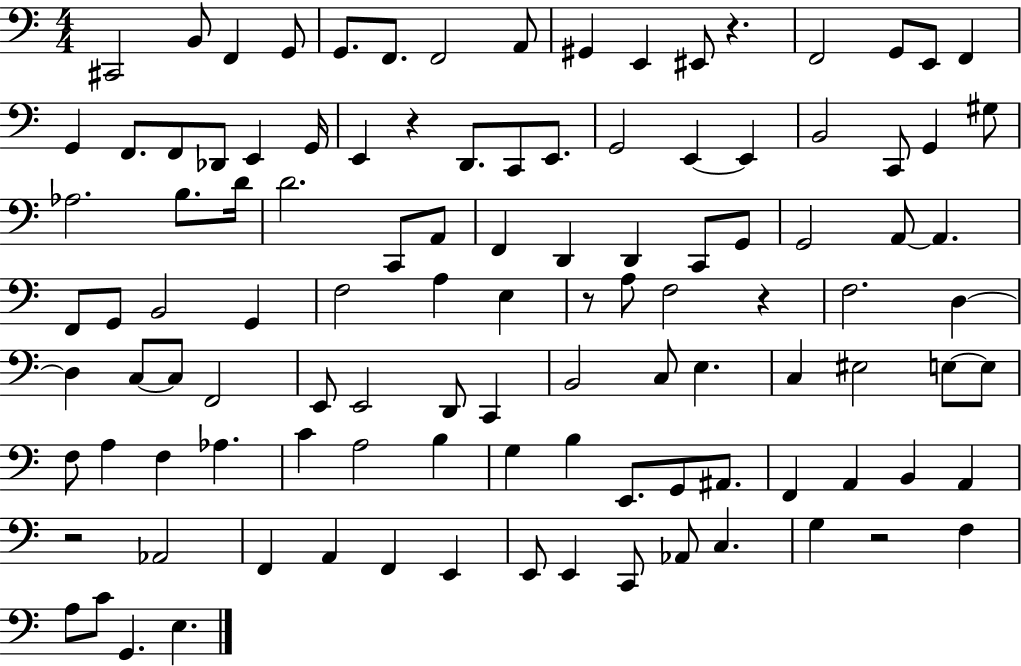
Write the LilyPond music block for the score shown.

{
  \clef bass
  \numericTimeSignature
  \time 4/4
  \key c \major
  cis,2 b,8 f,4 g,8 | g,8. f,8. f,2 a,8 | gis,4 e,4 eis,8 r4. | f,2 g,8 e,8 f,4 | \break g,4 f,8. f,8 des,8 e,4 g,16 | e,4 r4 d,8. c,8 e,8. | g,2 e,4~ e,4 | b,2 c,8 g,4 gis8 | \break aes2. b8. d'16 | d'2. c,8 a,8 | f,4 d,4 d,4 c,8 g,8 | g,2 a,8~ a,4. | \break f,8 g,8 b,2 g,4 | f2 a4 e4 | r8 a8 f2 r4 | f2. d4~ | \break d4 c8~ c8 f,2 | e,8 e,2 d,8 c,4 | b,2 c8 e4. | c4 eis2 e8~ e8 | \break f8 a4 f4 aes4. | c'4 a2 b4 | g4 b4 e,8. g,8 ais,8. | f,4 a,4 b,4 a,4 | \break r2 aes,2 | f,4 a,4 f,4 e,4 | e,8 e,4 c,8 aes,8 c4. | g4 r2 f4 | \break a8 c'8 g,4. e4. | \bar "|."
}